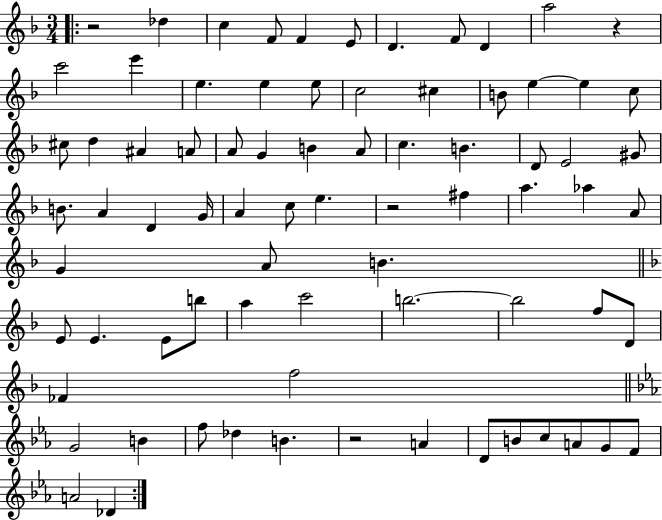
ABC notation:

X:1
T:
M:3/4
L:1/8
K:F
|: z4 _d2 | c2 F F2 E | D3 F D2 | a4 z2 |
c'4 e'2 | e3 e2 e | c4 ^c2 | =B e2- e2 c |
^c d2 ^A2 =A | A G2 =B2 A | c3 =B3 | D E4 ^G |
=B3/2 A2 D2 G/2 | A2 c e3 | z4 ^f2 | a3 _a2 =A |
G2 A =B3 ||
K:F
E E3 E =b | a2 c'4 | =b6- | =b4 f D |
_F2 =f4 ||
K:Eb
G4 =B2 | f _d2 =B3 | z4 =A2 | D =B c =A G F |
=A4 _D2 :|